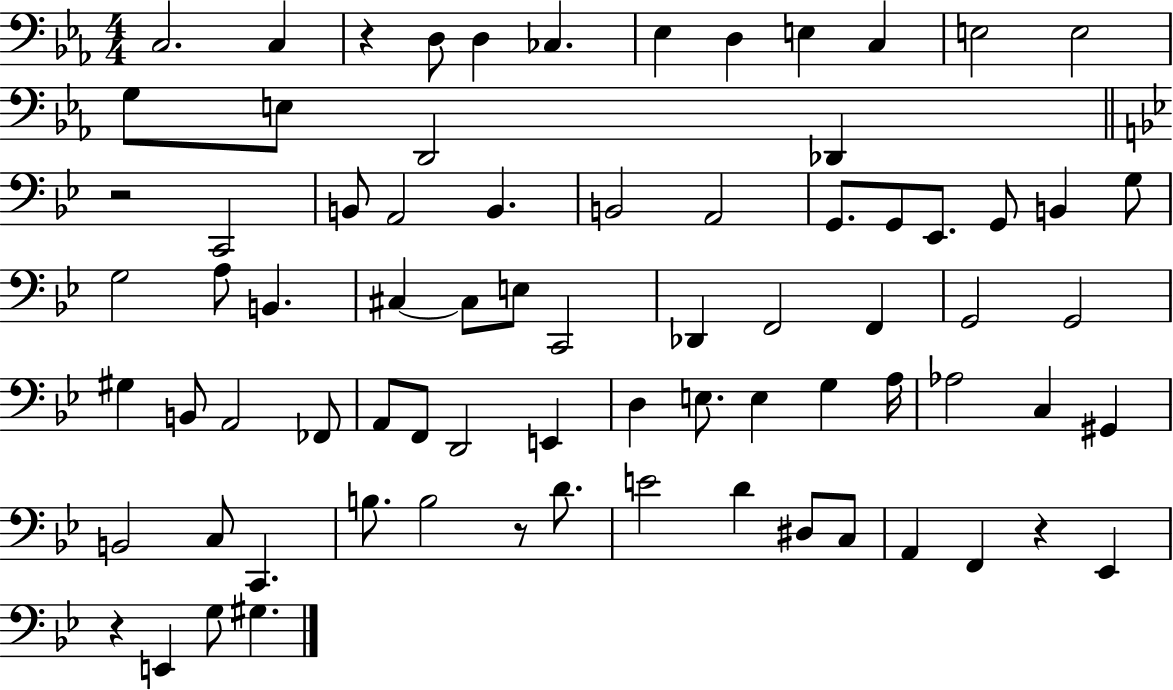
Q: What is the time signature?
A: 4/4